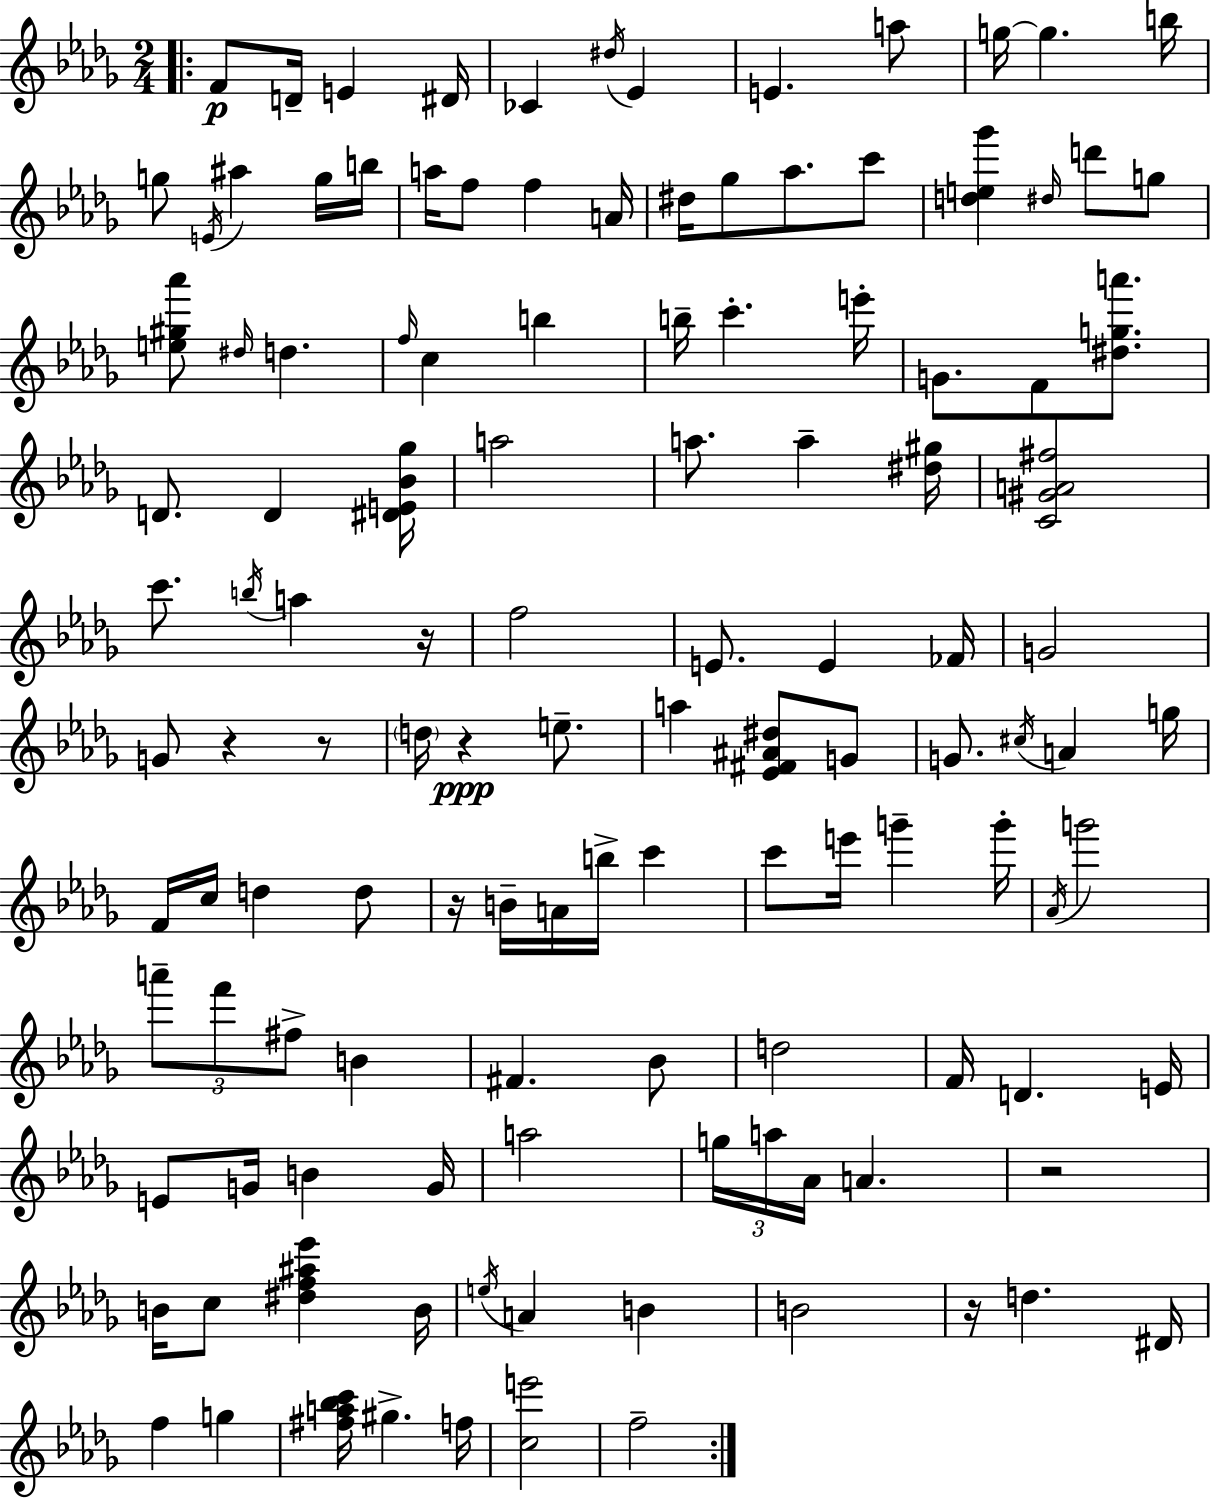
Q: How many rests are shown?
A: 7